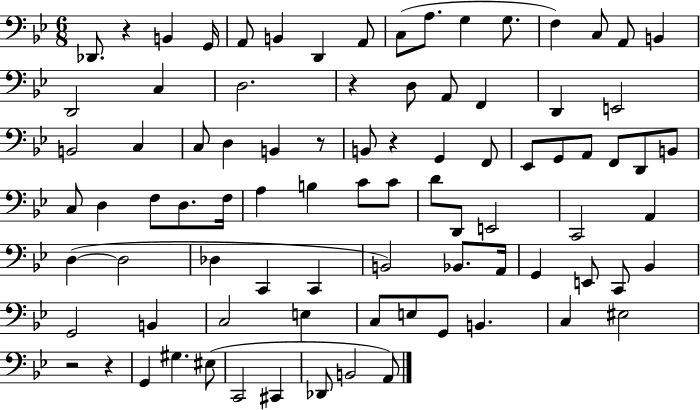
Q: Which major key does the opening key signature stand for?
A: Bb major